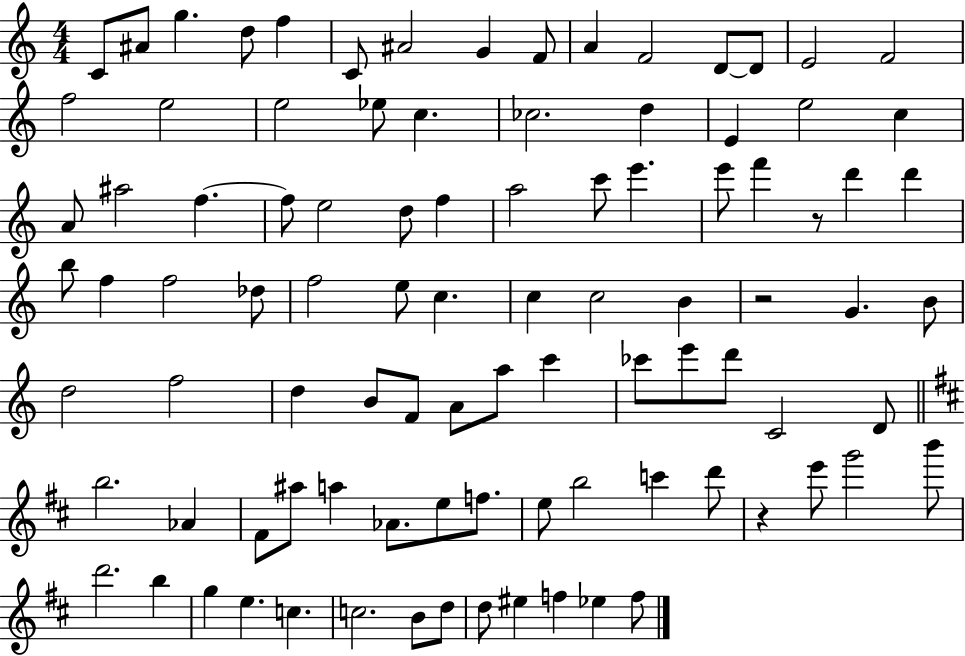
X:1
T:
M:4/4
L:1/8
K:C
C ^A g3 d f2 | C ^A4 G2 F | A2 F4 D- D | E4 F4 |
f4 e4 | e4 _e c3 | _c6 d2 | E2 e4 c2 |
A ^a4 f3- | f e4 d f2 | a4 c' e'3 | e' f'2 z d'2 d'2 |
b f2 f4 _d | f4 e c3 | c2 c4 B2 | z4 G3 B |
d4 f4 | d2 B F A a c'2 | _c' e' d' =C4 D ||
K:D
b6 _A2 | F ^a =a2 _A3/2 e =f3/2 | e b4 =c'2 d' | z2 e' g'4 b' |
d'6 b2 | g2 e3 =c3 | =c6 B d | d ^e2 =f2 _e2 =f |]